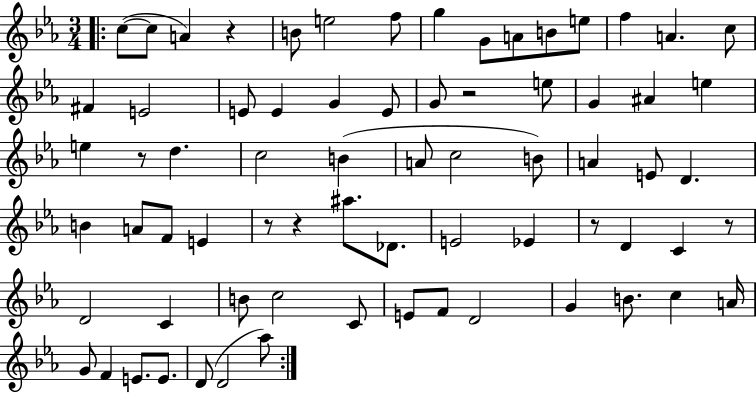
{
  \clef treble
  \numericTimeSignature
  \time 3/4
  \key ees \major
  \repeat volta 2 { \bar ".|:" c''8~( c''8 a'4) r4 | b'8 e''2 f''8 | g''4 g'8 a'8 b'8 e''8 | f''4 a'4. c''8 | \break fis'4 e'2 | e'8 e'4 g'4 e'8 | g'8 r2 e''8 | g'4 ais'4 e''4 | \break e''4 r8 d''4. | c''2 b'4( | a'8 c''2 b'8) | a'4 e'8 d'4. | \break b'4 a'8 f'8 e'4 | r8 r4 ais''8. des'8. | e'2 ees'4 | r8 d'4 c'4 r8 | \break d'2 c'4 | b'8 c''2 c'8 | e'8 f'8 d'2 | g'4 b'8. c''4 a'16 | \break g'8 f'4 e'8. e'8. | d'8( d'2 aes''8) | }
}